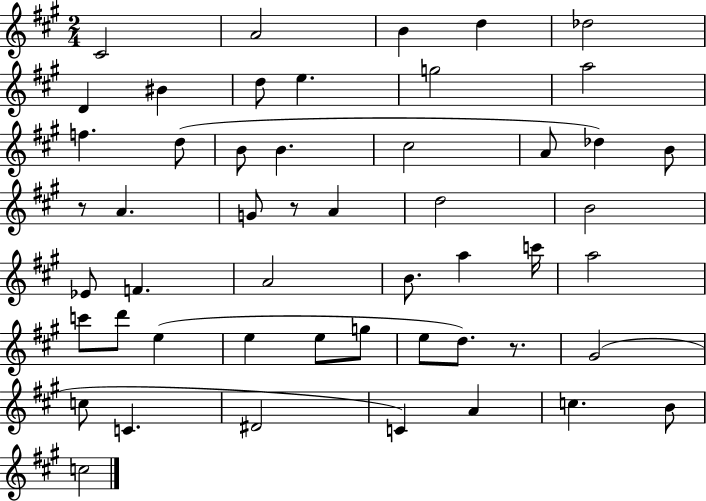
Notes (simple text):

C#4/h A4/h B4/q D5/q Db5/h D4/q B#4/q D5/e E5/q. G5/h A5/h F5/q. D5/e B4/e B4/q. C#5/h A4/e Db5/q B4/e R/e A4/q. G4/e R/e A4/q D5/h B4/h Eb4/e F4/q. A4/h B4/e. A5/q C6/s A5/h C6/e D6/e E5/q E5/q E5/e G5/e E5/e D5/e. R/e. G#4/h C5/e C4/q. D#4/h C4/q A4/q C5/q. B4/e C5/h